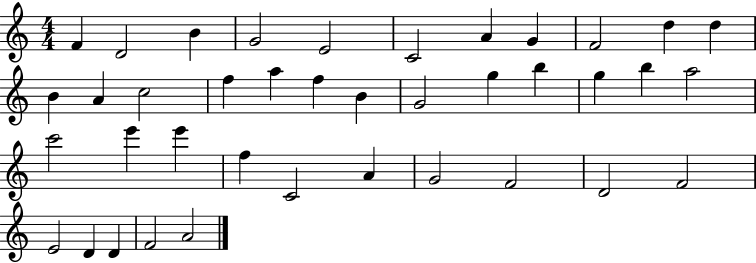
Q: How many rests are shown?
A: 0